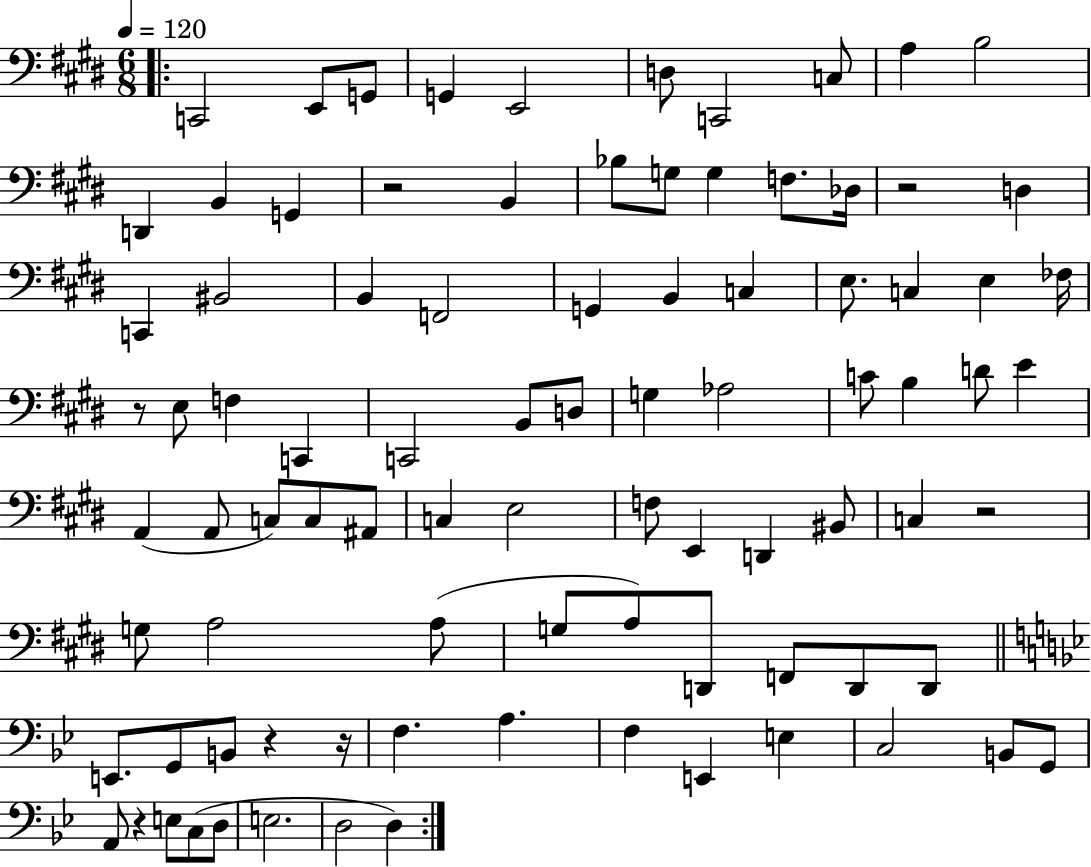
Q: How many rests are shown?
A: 7